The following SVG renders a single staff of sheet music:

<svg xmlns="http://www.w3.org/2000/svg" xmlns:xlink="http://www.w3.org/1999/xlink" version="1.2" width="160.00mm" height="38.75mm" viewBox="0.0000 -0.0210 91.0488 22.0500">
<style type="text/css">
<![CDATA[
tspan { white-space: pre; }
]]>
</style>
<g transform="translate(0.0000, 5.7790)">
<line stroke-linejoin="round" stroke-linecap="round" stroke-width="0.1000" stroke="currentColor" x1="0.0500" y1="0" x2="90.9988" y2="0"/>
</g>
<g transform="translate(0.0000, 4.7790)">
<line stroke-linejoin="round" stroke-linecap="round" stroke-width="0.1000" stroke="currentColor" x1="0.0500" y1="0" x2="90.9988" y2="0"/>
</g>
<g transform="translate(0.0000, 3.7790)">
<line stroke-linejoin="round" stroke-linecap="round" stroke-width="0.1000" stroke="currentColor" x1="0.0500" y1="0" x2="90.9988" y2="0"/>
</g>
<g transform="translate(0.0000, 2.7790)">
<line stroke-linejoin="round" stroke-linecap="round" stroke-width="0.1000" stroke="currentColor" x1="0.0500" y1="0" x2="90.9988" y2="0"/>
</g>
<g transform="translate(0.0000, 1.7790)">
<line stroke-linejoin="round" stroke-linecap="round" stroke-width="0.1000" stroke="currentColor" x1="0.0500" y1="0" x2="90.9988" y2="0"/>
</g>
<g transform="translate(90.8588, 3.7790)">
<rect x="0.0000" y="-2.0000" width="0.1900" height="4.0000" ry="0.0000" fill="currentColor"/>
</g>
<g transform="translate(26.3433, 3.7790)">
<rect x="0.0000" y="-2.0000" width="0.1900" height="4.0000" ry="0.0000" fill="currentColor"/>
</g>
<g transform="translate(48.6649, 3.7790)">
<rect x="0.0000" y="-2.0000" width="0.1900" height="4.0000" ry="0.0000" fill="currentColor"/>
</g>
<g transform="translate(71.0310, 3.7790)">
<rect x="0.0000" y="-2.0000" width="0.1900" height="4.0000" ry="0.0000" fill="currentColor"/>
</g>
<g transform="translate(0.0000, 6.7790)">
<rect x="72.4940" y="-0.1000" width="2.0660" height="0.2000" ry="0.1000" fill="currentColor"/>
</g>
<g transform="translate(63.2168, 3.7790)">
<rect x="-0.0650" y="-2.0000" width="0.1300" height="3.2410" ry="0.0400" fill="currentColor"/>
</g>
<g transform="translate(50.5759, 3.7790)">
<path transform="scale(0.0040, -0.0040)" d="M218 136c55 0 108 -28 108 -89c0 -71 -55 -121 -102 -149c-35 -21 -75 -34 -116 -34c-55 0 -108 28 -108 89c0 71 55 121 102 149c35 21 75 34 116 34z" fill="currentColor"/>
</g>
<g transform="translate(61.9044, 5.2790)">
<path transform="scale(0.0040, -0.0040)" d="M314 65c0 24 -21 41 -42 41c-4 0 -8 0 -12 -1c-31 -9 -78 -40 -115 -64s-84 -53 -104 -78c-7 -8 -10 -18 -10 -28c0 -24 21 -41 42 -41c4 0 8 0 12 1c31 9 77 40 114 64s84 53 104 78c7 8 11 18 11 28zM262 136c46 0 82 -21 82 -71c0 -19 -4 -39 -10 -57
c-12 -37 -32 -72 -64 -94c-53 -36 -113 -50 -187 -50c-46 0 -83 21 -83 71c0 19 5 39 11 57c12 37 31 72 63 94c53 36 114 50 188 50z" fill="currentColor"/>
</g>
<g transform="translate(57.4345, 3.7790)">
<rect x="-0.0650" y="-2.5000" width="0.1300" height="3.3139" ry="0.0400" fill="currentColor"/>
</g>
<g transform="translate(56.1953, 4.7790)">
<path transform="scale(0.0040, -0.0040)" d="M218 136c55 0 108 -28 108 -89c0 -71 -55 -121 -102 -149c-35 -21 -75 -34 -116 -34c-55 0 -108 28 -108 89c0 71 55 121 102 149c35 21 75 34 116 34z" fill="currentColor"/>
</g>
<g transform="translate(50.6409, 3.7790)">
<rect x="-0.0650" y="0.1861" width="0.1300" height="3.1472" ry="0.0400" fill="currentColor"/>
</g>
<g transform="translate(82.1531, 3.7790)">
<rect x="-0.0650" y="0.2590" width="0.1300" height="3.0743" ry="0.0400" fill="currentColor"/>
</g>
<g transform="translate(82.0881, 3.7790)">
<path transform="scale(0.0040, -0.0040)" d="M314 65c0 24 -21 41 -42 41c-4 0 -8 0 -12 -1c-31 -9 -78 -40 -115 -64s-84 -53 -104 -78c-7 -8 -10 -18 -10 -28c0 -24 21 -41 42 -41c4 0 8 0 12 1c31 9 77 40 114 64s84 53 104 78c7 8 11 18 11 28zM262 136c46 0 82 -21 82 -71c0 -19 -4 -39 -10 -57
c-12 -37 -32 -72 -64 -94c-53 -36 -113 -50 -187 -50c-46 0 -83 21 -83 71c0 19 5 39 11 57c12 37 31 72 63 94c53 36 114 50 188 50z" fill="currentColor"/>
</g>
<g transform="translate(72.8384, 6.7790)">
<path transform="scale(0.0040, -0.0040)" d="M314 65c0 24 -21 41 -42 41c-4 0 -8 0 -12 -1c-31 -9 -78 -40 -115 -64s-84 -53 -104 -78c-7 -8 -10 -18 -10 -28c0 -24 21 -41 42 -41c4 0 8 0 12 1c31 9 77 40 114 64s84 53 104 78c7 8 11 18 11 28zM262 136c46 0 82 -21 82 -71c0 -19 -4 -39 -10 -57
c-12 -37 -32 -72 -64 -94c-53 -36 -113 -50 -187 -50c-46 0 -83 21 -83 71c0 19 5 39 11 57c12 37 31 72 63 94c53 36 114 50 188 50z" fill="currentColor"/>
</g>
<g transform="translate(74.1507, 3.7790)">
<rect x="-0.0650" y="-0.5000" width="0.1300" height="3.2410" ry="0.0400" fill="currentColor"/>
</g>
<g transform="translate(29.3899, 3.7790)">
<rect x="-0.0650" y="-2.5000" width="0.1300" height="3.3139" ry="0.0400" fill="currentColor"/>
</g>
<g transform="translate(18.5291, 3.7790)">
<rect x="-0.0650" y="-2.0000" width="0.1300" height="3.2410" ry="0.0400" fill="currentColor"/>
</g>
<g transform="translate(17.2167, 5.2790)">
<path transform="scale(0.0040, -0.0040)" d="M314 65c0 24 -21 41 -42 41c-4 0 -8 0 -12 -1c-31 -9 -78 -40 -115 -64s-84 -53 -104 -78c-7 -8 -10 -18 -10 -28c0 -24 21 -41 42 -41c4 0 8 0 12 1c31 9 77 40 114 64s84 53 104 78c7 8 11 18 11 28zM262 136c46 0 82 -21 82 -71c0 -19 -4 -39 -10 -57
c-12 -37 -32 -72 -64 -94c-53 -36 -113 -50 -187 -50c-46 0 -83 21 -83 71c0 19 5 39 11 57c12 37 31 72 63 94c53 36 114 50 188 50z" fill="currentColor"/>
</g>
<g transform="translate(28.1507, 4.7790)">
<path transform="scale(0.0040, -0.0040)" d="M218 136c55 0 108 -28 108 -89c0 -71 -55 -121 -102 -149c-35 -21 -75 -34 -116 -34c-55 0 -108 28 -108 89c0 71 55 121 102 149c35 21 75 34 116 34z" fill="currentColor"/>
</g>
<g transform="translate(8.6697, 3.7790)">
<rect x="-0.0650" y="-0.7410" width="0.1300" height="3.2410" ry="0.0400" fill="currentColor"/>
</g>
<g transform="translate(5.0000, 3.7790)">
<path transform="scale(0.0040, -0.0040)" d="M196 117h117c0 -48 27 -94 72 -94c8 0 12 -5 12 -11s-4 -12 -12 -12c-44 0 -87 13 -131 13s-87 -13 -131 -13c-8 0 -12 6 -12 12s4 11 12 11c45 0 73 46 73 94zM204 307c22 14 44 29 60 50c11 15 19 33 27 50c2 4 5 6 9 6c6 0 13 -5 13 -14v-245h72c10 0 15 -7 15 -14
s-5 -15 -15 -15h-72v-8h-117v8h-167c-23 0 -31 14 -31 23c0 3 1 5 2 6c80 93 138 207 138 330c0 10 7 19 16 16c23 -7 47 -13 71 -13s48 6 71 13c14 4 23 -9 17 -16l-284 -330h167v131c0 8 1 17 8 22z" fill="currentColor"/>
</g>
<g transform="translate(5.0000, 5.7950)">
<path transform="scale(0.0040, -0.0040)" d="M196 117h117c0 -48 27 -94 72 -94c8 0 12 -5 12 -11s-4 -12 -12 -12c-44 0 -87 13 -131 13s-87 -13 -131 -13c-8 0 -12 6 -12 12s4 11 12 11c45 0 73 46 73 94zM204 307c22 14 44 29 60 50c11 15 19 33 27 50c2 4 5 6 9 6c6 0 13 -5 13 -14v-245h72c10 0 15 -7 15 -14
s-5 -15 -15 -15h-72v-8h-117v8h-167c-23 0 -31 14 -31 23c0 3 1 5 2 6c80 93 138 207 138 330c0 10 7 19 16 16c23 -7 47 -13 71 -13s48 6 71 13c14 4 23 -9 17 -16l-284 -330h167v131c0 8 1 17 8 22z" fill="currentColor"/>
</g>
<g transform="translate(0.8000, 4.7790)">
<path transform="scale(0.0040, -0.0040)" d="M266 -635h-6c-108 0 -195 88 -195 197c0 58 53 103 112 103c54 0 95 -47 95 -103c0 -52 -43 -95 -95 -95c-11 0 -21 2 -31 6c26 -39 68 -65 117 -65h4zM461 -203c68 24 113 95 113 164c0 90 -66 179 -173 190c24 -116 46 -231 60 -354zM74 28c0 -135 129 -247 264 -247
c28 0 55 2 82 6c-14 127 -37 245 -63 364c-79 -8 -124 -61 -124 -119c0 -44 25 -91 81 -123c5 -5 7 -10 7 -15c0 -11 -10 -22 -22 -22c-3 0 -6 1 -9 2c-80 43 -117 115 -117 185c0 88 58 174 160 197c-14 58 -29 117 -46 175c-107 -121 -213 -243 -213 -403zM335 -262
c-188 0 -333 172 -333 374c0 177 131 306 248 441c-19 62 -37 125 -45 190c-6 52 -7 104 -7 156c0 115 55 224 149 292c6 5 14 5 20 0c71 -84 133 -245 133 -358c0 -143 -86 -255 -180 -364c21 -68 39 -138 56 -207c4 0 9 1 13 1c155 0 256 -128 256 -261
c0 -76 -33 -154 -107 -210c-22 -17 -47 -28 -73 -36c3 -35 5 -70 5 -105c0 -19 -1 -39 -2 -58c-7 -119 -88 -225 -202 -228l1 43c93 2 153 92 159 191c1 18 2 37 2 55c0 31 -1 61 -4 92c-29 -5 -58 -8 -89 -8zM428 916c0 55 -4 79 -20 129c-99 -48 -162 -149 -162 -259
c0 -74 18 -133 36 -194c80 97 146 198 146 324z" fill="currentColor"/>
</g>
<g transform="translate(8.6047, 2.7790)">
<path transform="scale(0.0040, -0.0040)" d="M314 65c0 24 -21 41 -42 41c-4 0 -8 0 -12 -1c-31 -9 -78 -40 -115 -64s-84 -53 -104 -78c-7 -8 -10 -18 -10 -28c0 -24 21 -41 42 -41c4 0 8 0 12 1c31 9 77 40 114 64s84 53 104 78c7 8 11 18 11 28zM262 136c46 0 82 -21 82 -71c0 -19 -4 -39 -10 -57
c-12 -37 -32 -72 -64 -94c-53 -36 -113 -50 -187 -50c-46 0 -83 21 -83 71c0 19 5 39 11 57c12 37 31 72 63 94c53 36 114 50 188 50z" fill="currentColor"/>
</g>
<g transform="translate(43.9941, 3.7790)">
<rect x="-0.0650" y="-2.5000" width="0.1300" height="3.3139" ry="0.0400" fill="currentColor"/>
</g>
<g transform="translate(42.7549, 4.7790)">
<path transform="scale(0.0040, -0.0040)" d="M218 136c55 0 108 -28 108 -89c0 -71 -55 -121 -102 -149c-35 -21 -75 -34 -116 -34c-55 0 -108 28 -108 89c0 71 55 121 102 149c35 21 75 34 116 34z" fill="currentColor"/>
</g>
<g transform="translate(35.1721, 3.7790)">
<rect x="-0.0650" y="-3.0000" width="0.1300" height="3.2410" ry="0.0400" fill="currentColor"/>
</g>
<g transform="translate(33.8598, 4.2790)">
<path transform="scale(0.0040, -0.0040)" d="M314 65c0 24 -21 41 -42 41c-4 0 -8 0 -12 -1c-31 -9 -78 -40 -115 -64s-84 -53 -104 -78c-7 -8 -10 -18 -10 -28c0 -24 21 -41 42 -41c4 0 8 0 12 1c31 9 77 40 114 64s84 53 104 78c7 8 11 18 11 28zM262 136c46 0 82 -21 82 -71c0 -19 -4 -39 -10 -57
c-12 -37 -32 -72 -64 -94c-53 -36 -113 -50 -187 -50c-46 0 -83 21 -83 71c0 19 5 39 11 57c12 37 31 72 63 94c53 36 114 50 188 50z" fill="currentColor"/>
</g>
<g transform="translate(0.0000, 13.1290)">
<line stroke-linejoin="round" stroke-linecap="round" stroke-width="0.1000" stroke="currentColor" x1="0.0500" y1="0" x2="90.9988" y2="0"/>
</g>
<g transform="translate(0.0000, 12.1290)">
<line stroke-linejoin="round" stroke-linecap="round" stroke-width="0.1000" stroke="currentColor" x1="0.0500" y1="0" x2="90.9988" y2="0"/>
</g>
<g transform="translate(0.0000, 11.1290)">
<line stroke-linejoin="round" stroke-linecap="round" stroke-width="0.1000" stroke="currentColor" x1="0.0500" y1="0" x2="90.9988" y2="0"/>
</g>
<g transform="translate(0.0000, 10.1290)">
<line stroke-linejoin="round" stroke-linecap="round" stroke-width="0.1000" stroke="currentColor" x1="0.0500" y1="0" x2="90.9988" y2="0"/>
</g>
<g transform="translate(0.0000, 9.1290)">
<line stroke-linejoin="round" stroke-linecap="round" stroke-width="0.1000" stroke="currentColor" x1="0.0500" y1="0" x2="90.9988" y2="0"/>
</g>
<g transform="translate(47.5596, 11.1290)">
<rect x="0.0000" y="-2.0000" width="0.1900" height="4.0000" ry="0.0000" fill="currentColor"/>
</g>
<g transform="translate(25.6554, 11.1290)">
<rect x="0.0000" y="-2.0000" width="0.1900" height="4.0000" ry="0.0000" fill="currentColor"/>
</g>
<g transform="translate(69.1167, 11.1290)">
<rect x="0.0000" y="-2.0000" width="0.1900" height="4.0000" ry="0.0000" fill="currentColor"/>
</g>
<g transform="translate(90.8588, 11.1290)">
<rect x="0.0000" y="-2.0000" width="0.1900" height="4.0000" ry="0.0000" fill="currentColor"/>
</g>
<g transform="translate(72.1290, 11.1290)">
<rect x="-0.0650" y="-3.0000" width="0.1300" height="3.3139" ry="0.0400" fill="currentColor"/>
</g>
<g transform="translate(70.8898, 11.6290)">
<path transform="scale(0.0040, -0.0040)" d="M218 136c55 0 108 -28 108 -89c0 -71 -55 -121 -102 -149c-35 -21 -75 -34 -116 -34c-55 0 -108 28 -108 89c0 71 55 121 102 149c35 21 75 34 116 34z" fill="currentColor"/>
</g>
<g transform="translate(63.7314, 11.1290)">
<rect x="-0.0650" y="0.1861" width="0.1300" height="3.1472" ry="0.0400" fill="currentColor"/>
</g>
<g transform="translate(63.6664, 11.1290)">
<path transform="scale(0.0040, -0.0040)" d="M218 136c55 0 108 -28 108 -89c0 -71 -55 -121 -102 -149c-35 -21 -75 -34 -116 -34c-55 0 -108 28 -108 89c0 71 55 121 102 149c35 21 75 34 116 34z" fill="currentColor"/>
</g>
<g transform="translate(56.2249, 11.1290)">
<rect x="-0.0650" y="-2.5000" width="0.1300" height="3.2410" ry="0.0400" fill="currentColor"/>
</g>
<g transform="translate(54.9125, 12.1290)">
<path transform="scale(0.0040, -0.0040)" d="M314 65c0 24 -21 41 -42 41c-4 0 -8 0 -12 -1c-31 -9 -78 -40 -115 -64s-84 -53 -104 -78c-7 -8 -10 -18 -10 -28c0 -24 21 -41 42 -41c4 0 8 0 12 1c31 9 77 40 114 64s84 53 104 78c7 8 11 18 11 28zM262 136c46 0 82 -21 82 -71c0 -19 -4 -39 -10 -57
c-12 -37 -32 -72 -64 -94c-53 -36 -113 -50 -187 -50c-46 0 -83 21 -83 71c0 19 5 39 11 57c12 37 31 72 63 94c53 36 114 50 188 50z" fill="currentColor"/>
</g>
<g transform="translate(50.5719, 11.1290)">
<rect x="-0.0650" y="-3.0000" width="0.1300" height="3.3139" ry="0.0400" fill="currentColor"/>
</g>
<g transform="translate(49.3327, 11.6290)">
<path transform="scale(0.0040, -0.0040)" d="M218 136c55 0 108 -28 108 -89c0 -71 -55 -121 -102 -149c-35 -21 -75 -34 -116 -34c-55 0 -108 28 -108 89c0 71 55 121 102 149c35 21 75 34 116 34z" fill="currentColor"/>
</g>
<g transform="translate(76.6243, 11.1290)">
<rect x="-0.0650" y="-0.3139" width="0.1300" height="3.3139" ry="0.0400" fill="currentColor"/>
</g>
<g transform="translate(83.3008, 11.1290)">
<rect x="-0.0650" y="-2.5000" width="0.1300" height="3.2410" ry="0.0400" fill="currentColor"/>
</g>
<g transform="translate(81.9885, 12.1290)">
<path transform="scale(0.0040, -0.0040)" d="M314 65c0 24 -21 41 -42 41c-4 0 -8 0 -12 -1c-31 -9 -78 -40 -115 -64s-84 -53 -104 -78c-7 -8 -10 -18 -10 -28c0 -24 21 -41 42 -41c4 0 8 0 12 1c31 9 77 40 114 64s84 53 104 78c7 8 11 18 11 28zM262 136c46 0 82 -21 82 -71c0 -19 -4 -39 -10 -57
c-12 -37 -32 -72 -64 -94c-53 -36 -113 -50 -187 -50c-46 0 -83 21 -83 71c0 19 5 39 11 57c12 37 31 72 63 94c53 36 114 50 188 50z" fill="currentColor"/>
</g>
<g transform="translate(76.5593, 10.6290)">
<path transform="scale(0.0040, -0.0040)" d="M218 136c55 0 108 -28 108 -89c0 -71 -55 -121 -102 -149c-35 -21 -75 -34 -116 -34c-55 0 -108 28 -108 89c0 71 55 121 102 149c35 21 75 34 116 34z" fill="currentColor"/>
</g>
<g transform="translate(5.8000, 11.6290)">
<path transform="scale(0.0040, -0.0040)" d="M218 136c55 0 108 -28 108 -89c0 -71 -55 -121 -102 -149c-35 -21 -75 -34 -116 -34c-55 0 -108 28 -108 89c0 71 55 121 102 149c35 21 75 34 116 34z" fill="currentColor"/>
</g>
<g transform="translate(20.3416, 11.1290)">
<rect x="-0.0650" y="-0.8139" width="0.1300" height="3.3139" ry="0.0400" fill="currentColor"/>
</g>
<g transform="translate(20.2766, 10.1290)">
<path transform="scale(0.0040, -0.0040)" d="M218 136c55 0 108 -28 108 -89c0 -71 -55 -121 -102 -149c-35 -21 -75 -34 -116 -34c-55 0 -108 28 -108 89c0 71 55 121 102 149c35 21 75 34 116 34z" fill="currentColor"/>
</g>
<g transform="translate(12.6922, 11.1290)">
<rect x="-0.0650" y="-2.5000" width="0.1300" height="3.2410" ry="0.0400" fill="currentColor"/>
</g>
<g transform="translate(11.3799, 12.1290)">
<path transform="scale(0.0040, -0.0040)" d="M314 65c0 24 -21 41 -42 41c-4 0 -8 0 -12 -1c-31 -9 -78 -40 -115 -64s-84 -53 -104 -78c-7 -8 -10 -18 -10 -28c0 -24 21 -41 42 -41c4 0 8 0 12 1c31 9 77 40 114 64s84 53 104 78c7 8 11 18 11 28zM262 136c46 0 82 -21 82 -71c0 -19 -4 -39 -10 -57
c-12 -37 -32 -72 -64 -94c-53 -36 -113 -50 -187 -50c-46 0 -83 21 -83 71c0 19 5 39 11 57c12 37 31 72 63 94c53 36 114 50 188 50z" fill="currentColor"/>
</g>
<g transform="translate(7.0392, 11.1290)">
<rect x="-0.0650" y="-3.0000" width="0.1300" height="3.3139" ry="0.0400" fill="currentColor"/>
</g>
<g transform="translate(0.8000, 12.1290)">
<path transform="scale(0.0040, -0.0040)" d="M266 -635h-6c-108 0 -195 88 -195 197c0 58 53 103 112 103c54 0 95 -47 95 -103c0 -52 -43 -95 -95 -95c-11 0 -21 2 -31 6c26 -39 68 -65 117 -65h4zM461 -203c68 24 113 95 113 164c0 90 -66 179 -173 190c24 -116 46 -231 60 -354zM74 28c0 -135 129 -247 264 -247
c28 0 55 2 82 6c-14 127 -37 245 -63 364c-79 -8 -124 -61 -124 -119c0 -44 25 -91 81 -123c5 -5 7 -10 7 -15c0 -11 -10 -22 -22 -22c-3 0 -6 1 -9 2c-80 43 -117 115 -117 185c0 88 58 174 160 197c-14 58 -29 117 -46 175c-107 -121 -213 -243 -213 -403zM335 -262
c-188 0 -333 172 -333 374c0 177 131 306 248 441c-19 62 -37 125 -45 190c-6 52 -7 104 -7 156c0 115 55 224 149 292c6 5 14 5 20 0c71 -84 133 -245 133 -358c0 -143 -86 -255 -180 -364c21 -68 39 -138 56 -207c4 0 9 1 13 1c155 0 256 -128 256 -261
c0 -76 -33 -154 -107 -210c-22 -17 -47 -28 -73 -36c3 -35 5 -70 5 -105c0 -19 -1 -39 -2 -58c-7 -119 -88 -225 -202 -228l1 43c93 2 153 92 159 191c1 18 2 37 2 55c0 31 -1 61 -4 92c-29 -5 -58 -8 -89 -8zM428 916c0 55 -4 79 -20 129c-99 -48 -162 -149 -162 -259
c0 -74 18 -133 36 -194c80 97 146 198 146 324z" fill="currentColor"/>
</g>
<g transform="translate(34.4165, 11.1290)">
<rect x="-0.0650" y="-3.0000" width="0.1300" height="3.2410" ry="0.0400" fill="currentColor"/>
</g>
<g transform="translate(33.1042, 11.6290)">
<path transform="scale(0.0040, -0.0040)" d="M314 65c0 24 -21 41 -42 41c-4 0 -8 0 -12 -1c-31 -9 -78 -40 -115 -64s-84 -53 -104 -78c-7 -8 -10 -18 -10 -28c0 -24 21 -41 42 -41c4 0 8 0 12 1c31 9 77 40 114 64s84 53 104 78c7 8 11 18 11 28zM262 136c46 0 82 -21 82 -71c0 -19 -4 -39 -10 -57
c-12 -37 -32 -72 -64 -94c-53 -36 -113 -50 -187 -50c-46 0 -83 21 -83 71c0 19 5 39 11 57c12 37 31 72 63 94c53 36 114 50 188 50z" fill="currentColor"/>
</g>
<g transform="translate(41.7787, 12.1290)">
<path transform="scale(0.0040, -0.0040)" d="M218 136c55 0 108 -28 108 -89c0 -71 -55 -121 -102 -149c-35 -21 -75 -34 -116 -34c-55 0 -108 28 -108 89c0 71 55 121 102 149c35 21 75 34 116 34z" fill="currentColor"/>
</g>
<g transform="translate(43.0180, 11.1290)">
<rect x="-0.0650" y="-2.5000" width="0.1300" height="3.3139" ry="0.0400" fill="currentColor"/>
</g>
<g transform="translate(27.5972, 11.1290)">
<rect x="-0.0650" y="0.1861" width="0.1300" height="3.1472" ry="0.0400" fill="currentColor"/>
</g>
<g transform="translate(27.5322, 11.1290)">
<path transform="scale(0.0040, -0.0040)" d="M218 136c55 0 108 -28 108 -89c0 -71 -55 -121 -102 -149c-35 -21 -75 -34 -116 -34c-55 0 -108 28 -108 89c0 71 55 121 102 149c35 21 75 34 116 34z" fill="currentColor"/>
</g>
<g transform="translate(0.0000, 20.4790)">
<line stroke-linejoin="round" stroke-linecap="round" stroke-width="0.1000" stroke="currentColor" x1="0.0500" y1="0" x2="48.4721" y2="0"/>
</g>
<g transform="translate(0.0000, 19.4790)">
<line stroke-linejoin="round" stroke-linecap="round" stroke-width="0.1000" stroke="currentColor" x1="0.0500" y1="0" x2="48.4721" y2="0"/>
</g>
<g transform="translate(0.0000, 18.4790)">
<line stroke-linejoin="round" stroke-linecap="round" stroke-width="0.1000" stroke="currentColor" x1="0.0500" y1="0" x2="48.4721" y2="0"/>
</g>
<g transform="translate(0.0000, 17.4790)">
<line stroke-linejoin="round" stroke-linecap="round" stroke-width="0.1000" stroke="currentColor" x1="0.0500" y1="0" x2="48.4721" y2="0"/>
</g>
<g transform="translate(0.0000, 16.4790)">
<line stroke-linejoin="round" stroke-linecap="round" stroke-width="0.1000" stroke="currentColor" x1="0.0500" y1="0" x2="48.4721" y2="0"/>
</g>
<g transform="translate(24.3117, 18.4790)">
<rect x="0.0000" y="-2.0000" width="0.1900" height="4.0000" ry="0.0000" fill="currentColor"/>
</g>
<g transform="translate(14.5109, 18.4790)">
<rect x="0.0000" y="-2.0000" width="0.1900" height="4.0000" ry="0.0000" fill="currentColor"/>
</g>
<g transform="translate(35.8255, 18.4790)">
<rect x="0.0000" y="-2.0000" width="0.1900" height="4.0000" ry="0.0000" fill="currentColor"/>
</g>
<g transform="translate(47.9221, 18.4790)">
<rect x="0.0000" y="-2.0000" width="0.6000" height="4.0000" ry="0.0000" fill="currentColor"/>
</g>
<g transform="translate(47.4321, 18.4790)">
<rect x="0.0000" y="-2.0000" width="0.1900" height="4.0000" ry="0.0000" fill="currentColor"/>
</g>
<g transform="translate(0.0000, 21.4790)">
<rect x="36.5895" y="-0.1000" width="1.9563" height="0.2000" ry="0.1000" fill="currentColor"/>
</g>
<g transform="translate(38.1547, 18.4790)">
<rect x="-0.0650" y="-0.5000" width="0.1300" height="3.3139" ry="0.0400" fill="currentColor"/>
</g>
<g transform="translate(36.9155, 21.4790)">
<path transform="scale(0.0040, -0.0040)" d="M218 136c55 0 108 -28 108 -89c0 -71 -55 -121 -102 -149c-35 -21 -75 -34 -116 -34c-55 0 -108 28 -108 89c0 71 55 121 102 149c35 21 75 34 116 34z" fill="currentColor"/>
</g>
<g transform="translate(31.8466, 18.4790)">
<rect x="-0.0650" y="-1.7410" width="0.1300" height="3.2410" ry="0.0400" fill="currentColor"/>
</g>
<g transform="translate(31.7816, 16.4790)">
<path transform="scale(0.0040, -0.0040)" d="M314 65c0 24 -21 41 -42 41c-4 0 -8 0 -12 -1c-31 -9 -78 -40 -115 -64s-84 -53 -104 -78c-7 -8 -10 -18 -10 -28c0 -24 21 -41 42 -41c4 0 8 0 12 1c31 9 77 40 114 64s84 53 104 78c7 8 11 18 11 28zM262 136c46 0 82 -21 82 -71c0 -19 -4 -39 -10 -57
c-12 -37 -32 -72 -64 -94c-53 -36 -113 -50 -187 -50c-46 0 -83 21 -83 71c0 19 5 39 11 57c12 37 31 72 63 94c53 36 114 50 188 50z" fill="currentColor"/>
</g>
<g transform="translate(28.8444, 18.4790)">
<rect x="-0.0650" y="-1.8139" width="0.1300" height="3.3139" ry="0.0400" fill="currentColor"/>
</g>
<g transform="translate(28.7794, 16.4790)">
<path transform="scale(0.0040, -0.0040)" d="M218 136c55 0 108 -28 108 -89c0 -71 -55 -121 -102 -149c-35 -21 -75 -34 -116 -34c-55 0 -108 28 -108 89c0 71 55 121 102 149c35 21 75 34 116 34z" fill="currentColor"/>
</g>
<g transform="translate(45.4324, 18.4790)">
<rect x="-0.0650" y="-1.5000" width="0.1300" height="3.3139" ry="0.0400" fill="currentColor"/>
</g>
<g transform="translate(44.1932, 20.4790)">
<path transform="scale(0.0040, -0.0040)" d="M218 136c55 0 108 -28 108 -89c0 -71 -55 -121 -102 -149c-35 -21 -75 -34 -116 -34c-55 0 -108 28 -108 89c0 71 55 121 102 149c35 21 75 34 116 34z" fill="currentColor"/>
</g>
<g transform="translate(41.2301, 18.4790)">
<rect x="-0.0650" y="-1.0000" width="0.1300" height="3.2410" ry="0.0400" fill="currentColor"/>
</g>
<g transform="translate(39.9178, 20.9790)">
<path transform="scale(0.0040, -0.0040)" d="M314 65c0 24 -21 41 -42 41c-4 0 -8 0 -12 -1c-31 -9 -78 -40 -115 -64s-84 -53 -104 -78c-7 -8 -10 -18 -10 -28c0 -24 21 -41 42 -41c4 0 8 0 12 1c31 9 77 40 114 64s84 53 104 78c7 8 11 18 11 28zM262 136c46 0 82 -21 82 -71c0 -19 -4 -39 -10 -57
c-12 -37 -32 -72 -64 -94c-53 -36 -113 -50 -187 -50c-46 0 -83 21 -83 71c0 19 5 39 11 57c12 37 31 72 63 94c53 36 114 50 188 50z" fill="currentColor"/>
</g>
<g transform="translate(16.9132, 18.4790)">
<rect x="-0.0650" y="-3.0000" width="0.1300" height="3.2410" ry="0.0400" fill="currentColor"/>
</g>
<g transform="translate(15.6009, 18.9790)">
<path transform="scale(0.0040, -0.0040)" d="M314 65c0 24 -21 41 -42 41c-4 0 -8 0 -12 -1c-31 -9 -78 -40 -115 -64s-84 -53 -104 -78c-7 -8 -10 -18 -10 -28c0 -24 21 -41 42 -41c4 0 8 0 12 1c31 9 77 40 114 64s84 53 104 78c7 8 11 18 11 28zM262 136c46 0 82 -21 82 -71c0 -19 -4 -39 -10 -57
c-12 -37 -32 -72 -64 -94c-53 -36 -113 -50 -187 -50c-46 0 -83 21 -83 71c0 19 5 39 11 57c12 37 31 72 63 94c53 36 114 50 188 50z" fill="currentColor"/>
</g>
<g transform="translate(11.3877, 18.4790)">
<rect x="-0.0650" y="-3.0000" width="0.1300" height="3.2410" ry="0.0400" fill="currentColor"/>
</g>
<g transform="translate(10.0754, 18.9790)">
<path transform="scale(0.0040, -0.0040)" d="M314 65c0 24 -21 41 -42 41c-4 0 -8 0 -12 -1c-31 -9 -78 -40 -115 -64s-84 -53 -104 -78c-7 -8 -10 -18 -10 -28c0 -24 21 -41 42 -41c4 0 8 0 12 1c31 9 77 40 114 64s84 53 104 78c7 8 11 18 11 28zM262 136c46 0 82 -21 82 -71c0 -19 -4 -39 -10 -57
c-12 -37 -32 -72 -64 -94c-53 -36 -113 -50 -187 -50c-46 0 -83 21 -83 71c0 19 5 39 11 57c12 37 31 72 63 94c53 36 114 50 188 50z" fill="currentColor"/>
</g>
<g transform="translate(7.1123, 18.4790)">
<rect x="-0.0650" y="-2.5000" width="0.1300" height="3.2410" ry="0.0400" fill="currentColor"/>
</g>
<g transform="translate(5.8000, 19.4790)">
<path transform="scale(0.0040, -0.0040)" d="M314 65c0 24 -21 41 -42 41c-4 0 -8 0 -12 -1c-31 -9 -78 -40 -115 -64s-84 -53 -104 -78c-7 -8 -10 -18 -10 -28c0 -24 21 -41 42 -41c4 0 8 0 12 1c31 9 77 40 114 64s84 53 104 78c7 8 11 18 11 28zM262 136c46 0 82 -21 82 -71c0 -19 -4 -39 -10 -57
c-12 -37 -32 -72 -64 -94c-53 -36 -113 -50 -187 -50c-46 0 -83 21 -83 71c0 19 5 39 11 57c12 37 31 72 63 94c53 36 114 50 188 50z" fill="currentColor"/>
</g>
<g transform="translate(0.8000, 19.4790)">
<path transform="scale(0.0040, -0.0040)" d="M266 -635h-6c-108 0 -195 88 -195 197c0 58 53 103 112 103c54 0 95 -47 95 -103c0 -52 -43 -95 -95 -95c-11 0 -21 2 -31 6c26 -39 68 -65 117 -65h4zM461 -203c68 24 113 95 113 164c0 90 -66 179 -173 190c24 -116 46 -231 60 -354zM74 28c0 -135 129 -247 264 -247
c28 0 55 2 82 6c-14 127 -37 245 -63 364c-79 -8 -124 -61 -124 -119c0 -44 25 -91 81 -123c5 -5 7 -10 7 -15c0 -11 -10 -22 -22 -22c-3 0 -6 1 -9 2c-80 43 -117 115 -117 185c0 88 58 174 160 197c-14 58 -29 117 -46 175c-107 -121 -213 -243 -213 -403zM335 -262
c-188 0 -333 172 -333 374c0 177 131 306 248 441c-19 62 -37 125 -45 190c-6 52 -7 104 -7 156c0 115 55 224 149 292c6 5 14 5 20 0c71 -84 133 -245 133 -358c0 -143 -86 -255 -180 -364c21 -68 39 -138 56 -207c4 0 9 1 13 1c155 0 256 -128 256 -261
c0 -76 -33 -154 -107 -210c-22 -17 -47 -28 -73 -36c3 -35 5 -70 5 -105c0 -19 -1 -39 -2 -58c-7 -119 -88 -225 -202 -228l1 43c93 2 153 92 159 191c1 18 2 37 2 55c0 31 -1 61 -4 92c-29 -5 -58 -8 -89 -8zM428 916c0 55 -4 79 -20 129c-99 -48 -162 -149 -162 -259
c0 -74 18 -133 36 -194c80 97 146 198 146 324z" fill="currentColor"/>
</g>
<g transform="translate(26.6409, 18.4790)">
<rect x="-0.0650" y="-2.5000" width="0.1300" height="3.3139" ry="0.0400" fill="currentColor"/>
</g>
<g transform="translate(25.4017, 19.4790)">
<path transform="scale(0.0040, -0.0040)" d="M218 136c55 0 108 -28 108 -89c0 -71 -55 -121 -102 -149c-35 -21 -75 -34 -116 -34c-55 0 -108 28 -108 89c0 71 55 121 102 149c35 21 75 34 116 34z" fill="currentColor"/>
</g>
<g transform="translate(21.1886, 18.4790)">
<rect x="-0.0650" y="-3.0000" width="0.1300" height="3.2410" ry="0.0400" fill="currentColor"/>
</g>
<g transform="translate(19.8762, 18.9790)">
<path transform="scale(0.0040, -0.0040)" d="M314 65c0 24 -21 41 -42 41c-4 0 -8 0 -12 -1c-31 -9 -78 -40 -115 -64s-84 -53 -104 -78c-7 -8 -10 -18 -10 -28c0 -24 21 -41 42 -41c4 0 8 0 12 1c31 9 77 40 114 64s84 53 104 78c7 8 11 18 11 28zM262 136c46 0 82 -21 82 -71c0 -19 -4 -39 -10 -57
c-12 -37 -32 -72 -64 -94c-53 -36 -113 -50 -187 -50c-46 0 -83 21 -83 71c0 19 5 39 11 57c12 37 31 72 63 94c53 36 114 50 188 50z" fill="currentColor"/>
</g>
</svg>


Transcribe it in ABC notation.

X:1
T:
M:4/4
L:1/8
K:C
d4 F4 | G2 A4 G2 | B2 G2 F4 | C4 B4 |
A2 G4 d2 | B2 A4 G2 | A2 G4 B2 | A2 c2 G4 |
G4 A4 | A4 A4 | G2 f2 f4 | C2 D4 E2 |]